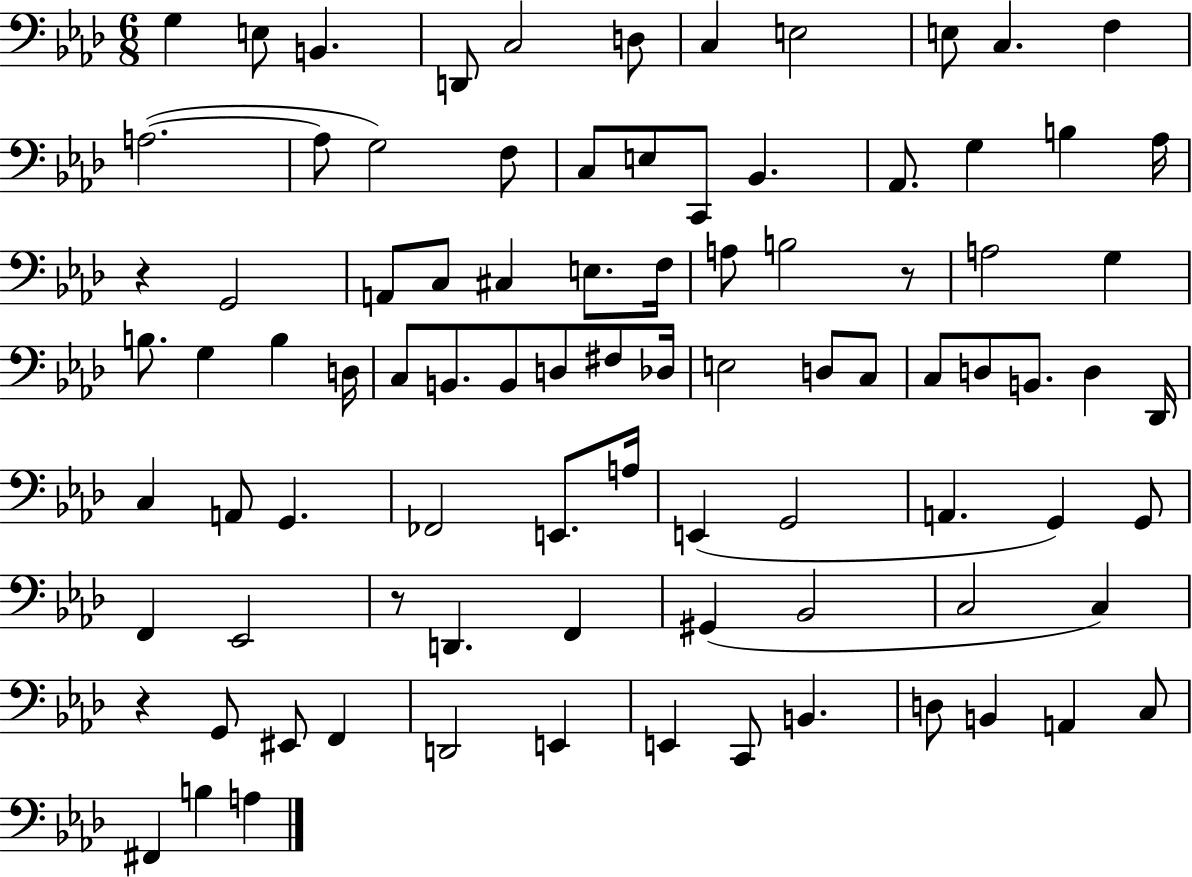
X:1
T:
M:6/8
L:1/8
K:Ab clef=bass
G,2 =E, =B,,3 | =D,, C,4 =D, | C,2 =E,4 | =E, C,3 F,2 |
(=A,6- | =A, G,4) F, | C, =E, C,, B,,3 | A,,3/2 G,2 =B,2 A,/2 |
z2 G,,4 | =A,, C, ^C,2 =E,3/2 F,/2 | =A, =B,4 z | =A,4 G,2 |
=B,3/2 G,2 =B,2 =D,/2 | C, =B,,3/2 =B,, =D, ^F, _D,/2 | =E,4 =D, C, | C, =D, =B,,3/2 =D,2 _D,,/2 |
C,2 =A,, G,,3 | _F,,4 =E,,3/2 =A,/2 | (=E,,2 G,,4 | =A,,3 G,,2) G,, |
F,,2 E,,4 | z =D,,3 F,,2 | (^G,,2 B,,4 | C,4 C,2) |
z2 G,, ^E,, F,,2 | =D,,4 =E,,2 | =E,,2 C,, =B,,3 | =D, =B,,2 =A,,2 C, |
^F,,2 =B,2 =A,2 |]